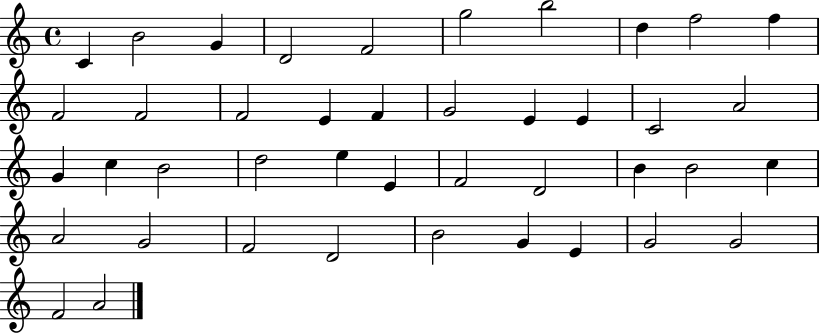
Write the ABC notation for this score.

X:1
T:
M:C
L:1/8
K:C
C2 B4 G2 | D4 F4 | g4 b4 | d2 f4 f2 |
F4 F4 | F4 E2 F2 | G4 E2 E2 | C4 A4 |
G2 c2 B4 | d4 e2 E2 | F4 D4 | B2 B4 c2 |
A4 G4 | F4 D4 | B4 G2 E2 | G4 G4 |
F4 A4 |]